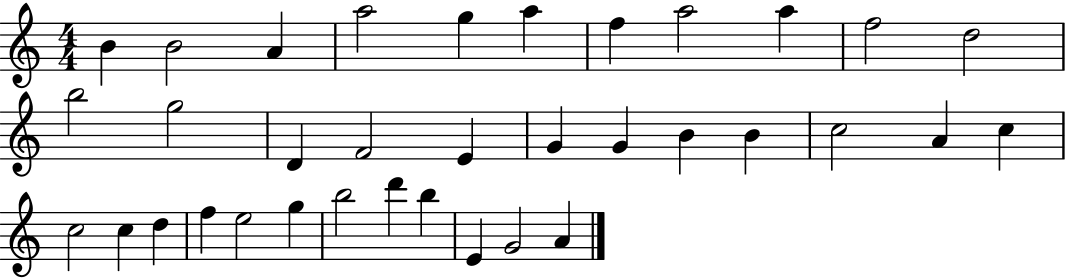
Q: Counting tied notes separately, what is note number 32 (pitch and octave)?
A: B5